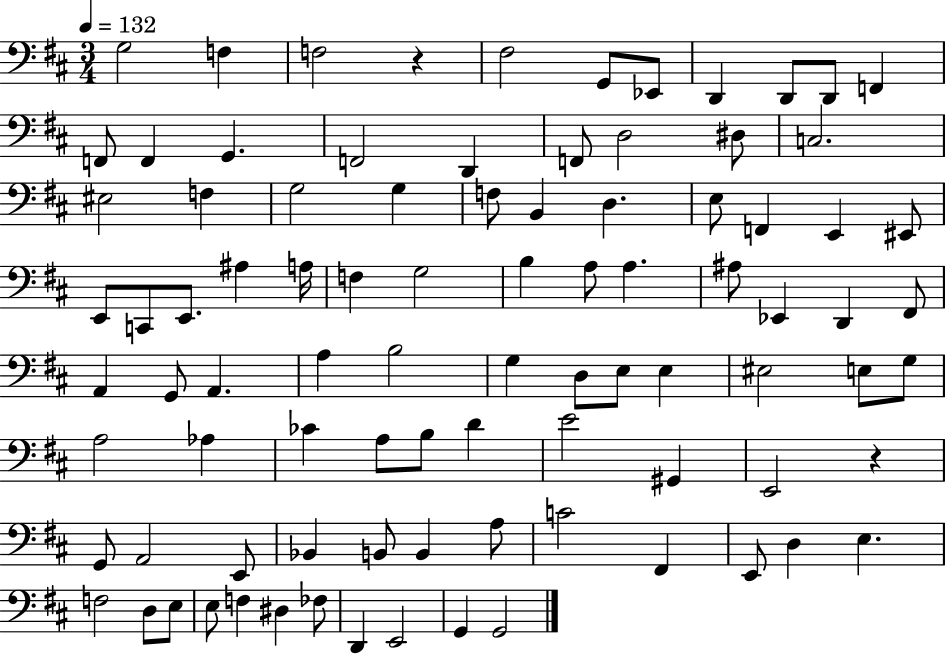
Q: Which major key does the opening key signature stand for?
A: D major